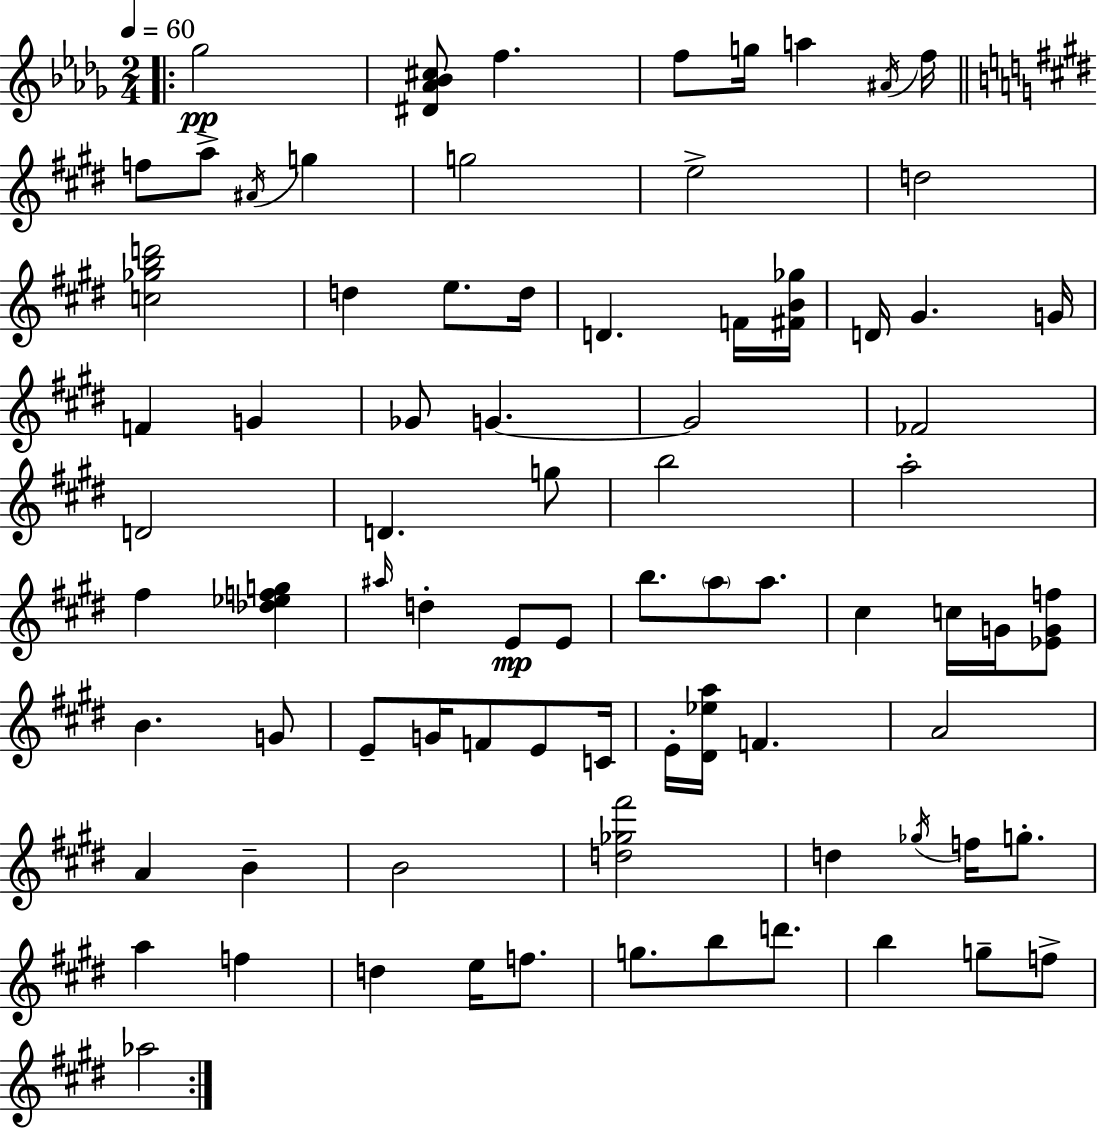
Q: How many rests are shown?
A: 0